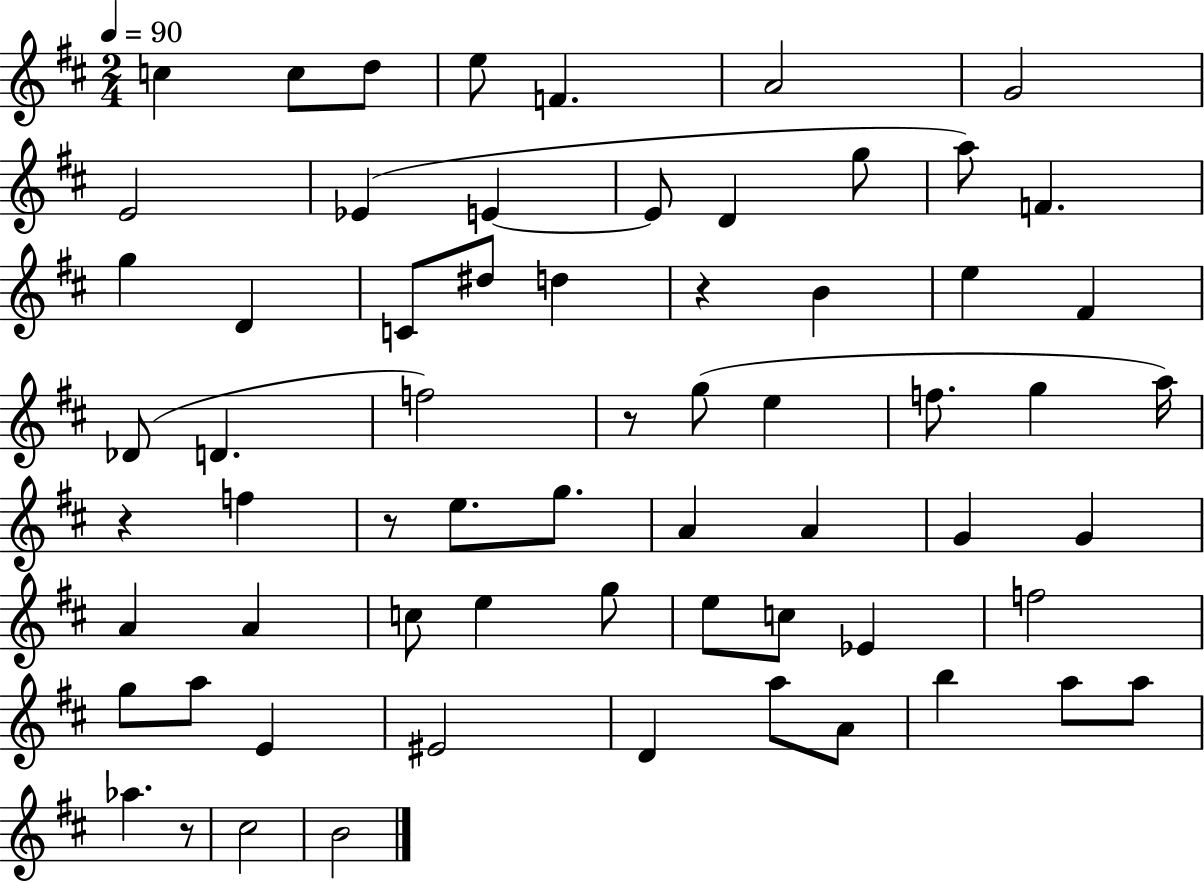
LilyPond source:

{
  \clef treble
  \numericTimeSignature
  \time 2/4
  \key d \major
  \tempo 4 = 90
  c''4 c''8 d''8 | e''8 f'4. | a'2 | g'2 | \break e'2 | ees'4( e'4~ | e'8 d'4 g''8 | a''8) f'4. | \break g''4 d'4 | c'8 dis''8 d''4 | r4 b'4 | e''4 fis'4 | \break des'8( d'4. | f''2) | r8 g''8( e''4 | f''8. g''4 a''16) | \break r4 f''4 | r8 e''8. g''8. | a'4 a'4 | g'4 g'4 | \break a'4 a'4 | c''8 e''4 g''8 | e''8 c''8 ees'4 | f''2 | \break g''8 a''8 e'4 | eis'2 | d'4 a''8 a'8 | b''4 a''8 a''8 | \break aes''4. r8 | cis''2 | b'2 | \bar "|."
}